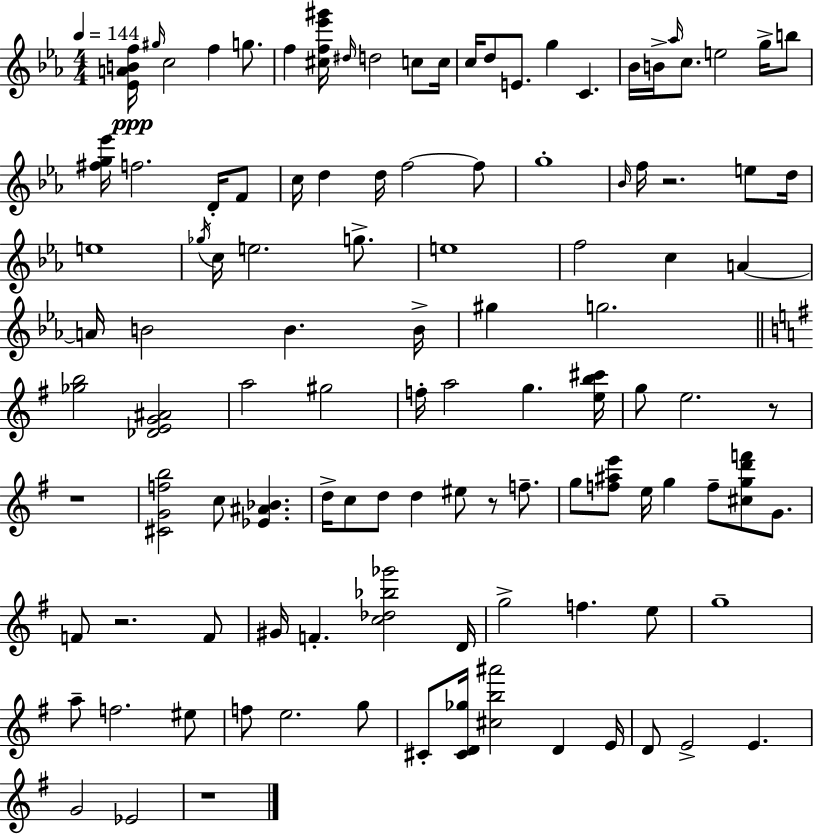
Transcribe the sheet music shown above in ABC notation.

X:1
T:
M:4/4
L:1/8
Q:1/4=144
K:Eb
!ppp![E=A=Bf]/2 {^g/2} c4 f2 =g3/2 | f2 [^cfe'^g']/2 {^d/2} =d4 =c =c/2 | c/2 d =E3/2 g2 C3 | B/2 !accent!=B/2 {a/2} c3/2 =e4 !accent!g/2 =b |
[^fge']/2 =f6 .D/2 =F | c/2 d2 d/2 f4- f | .g8 | {B/2} f/2 z6 =e d/2 |
=e8 | {/_g/2} c/2 =e6 !accent!=g3/2 | =e8 | f4 c2 =A2- |
=A/2 =B4 =B3 !accent!=B/2 | ^g2 =g6 ||
K:G
[_gb]4 [_DE=G^A]4 | a4 ^g4 | .=f/2 a4 g3 [eb^c']/2 | g e6 z |
z8 | [^CG=fb]4 =c [_E^A_B]3 | !accent!d/2 c d d2 ^e z !tenuto!=f3/2 | g [=f^ae'] e/2 g2 !tenuto!=f [^cgd'=f'] G3/2 |
=F z6 =F | ^G/2 .=F3 [c_d_b_g']4 =D/2 | !accent!g4 =f3 e | !tenuto!g8 |
!tenuto!a =f6 ^e | =f e6 g | .^C [^CD_g]/2 [^cb^a']4 D2 E/2 | D !accent!E4 E3 |
G4 _E4 | z8 |]